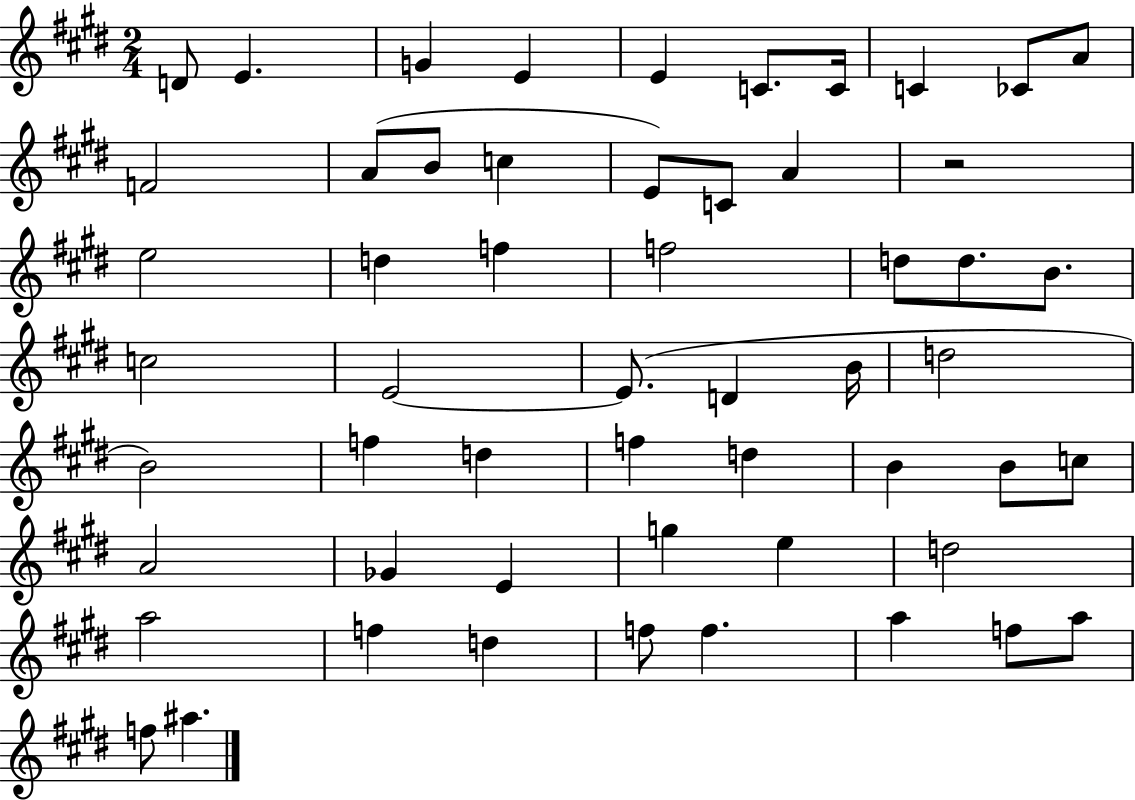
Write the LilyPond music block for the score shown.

{
  \clef treble
  \numericTimeSignature
  \time 2/4
  \key e \major
  d'8 e'4. | g'4 e'4 | e'4 c'8. c'16 | c'4 ces'8 a'8 | \break f'2 | a'8( b'8 c''4 | e'8) c'8 a'4 | r2 | \break e''2 | d''4 f''4 | f''2 | d''8 d''8. b'8. | \break c''2 | e'2~ | e'8.( d'4 b'16 | d''2 | \break b'2) | f''4 d''4 | f''4 d''4 | b'4 b'8 c''8 | \break a'2 | ges'4 e'4 | g''4 e''4 | d''2 | \break a''2 | f''4 d''4 | f''8 f''4. | a''4 f''8 a''8 | \break f''8 ais''4. | \bar "|."
}